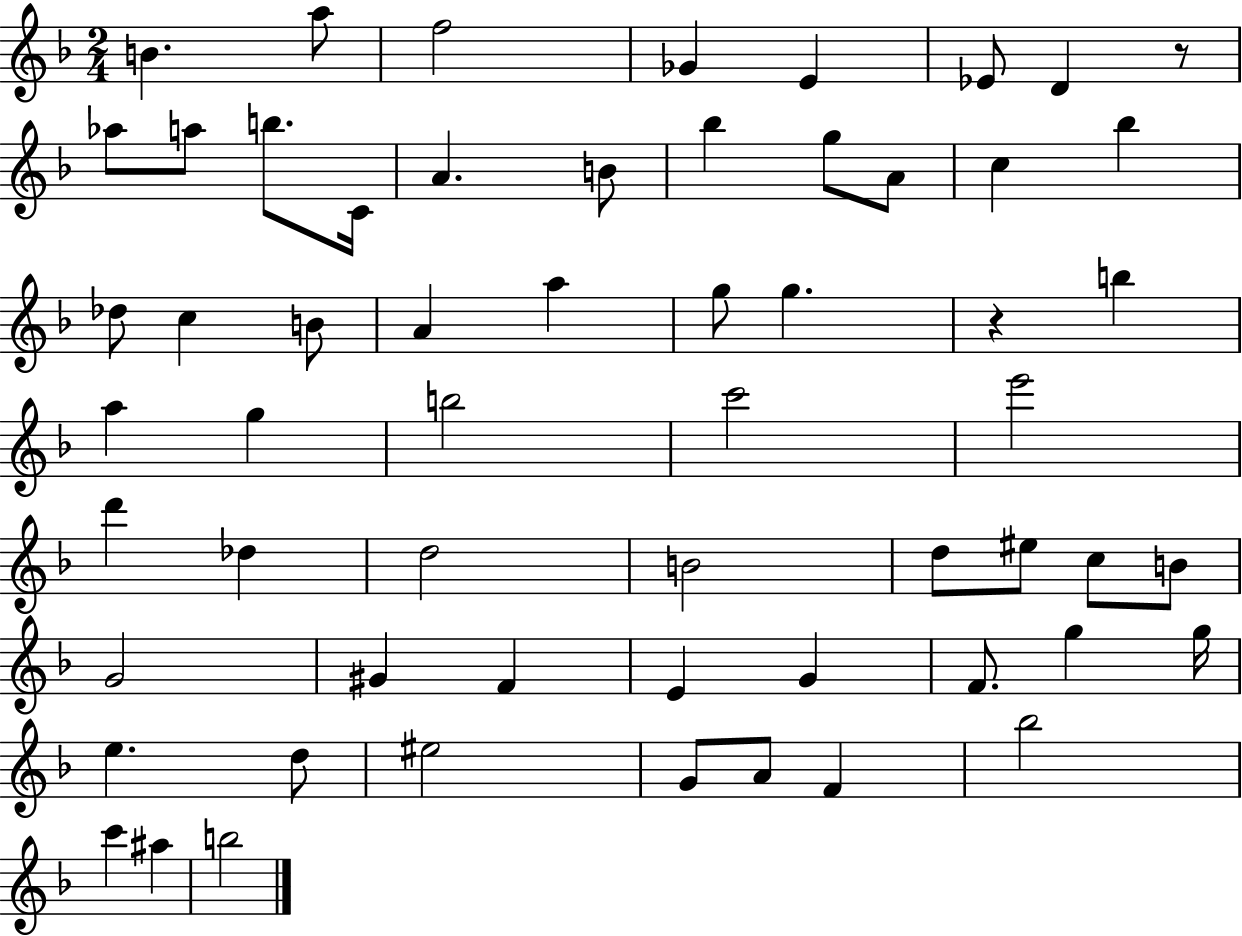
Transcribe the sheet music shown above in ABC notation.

X:1
T:
M:2/4
L:1/8
K:F
=B3 a | f4 | _G2 E2 | _E D2 z |
_a =a =b3/2 C/2 | A3 =B | b2 g A | c2 b2 |
_d c2 =B | A2 a2 | g g3 | z2 =b2 |
a2 g2 | =b4 | c'4 | e'4 |
d'2 _d2 | d4 | =B4 | d ^e c =B |
G4 | ^G2 F2 | E2 G2 | F3/2 g2 g/2 |
e3 d | ^e4 | G A F2 | b4 |
c'2 ^a2 | =b4 |]